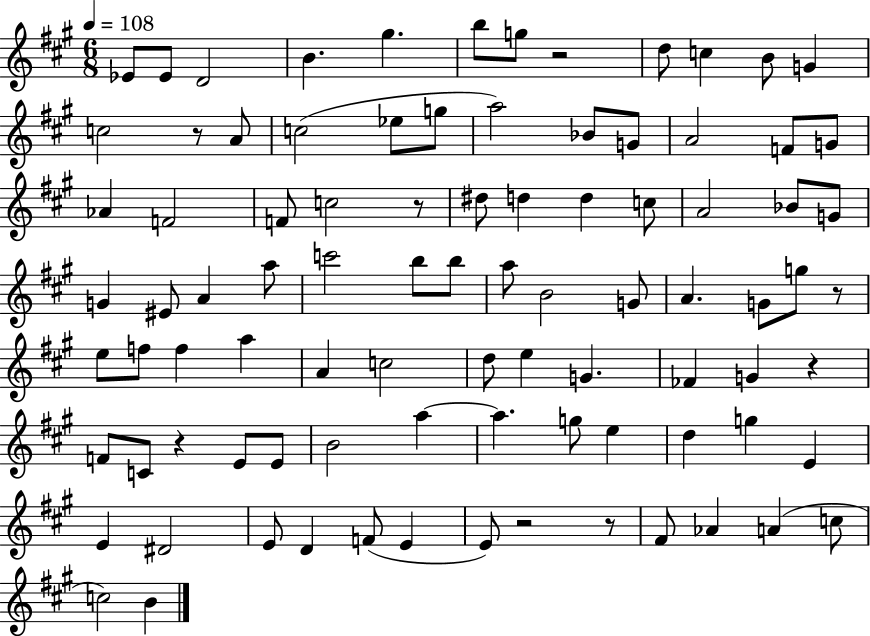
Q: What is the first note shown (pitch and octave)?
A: Eb4